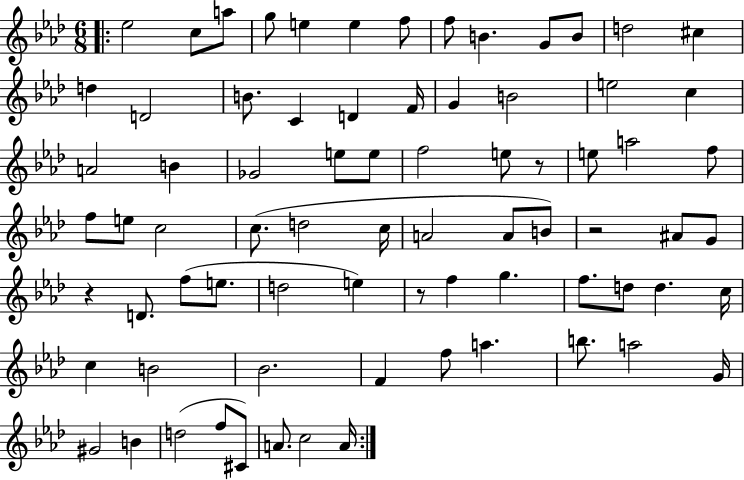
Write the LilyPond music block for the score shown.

{
  \clef treble
  \numericTimeSignature
  \time 6/8
  \key aes \major
  \repeat volta 2 { \bar ".|:" ees''2 c''8 a''8 | g''8 e''4 e''4 f''8 | f''8 b'4. g'8 b'8 | d''2 cis''4 | \break d''4 d'2 | b'8. c'4 d'4 f'16 | g'4 b'2 | e''2 c''4 | \break a'2 b'4 | ges'2 e''8 e''8 | f''2 e''8 r8 | e''8 a''2 f''8 | \break f''8 e''8 c''2 | c''8.( d''2 c''16 | a'2 a'8 b'8) | r2 ais'8 g'8 | \break r4 d'8. f''8( e''8. | d''2 e''4) | r8 f''4 g''4. | f''8. d''8 d''4. c''16 | \break c''4 b'2 | bes'2. | f'4 f''8 a''4. | b''8. a''2 g'16 | \break gis'2 b'4 | d''2( f''8 cis'8) | a'8. c''2 a'16 | }
}